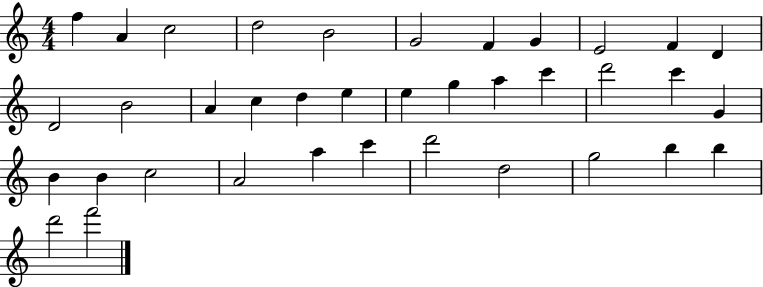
{
  \clef treble
  \numericTimeSignature
  \time 4/4
  \key c \major
  f''4 a'4 c''2 | d''2 b'2 | g'2 f'4 g'4 | e'2 f'4 d'4 | \break d'2 b'2 | a'4 c''4 d''4 e''4 | e''4 g''4 a''4 c'''4 | d'''2 c'''4 g'4 | \break b'4 b'4 c''2 | a'2 a''4 c'''4 | d'''2 d''2 | g''2 b''4 b''4 | \break d'''2 f'''2 | \bar "|."
}